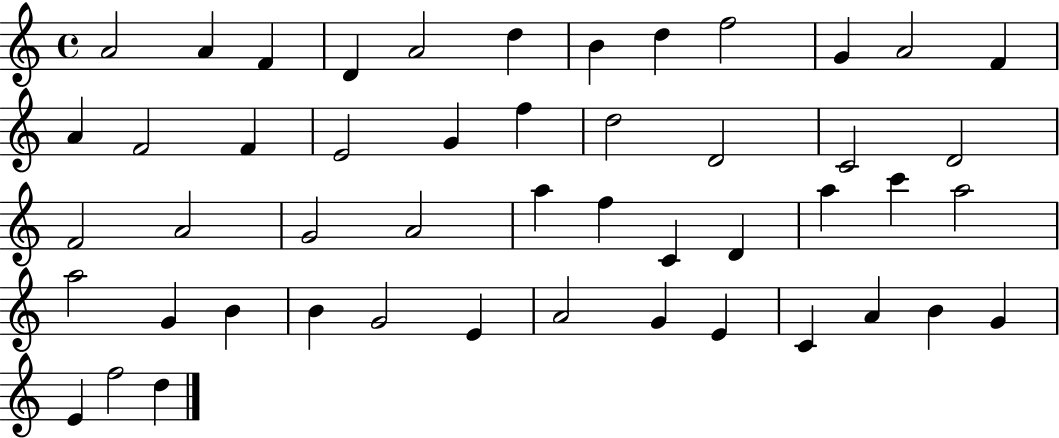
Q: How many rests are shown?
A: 0